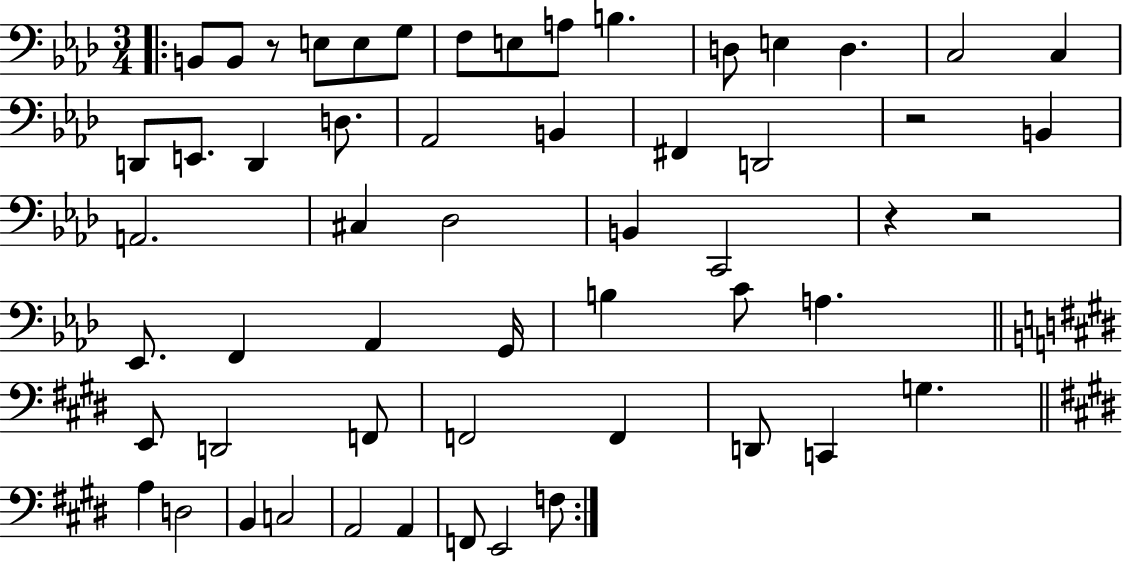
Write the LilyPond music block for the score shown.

{
  \clef bass
  \numericTimeSignature
  \time 3/4
  \key aes \major
  \repeat volta 2 { \bar ".|:" b,8 b,8 r8 e8 e8 g8 | f8 e8 a8 b4. | d8 e4 d4. | c2 c4 | \break d,8 e,8. d,4 d8. | aes,2 b,4 | fis,4 d,2 | r2 b,4 | \break a,2. | cis4 des2 | b,4 c,2 | r4 r2 | \break ees,8. f,4 aes,4 g,16 | b4 c'8 a4. | \bar "||" \break \key e \major e,8 d,2 f,8 | f,2 f,4 | d,8 c,4 g4. | \bar "||" \break \key e \major a4 d2 | b,4 c2 | a,2 a,4 | f,8 e,2 f8 | \break }
}